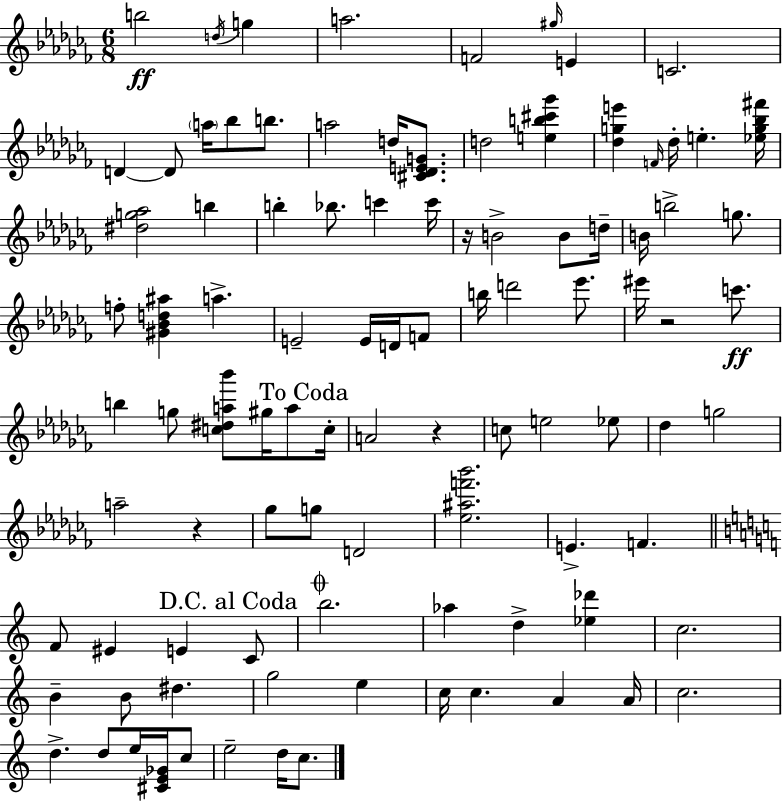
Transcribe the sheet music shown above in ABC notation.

X:1
T:
M:6/8
L:1/8
K:Abm
!ff!=b4 {/=d/2} =g2 | =a6 | =F4 {^g/2} =E2 | =C6 |
=D2- =D =a/2 b =b3/2 | =a4 =d/2 [^C_D=E=G]3/2 | =d4 [=e=b^c'g']2 | [d=g=e']2 {=F/2} .d/2 .=e3 [_e=gb^f']/2 |
[^d=ga]4 =b2 | .=b2 _b3/2 =c'2 =c'/2 | z/2 !accent!=B4 =B !tenuto!=d/2 | =B/2 !accent!=b4 =g3/2 |
.=f [^GB=d^a]2 !accent!=a3 | !tenuto!=E4 =E/2 =D/2 =F | =b/2 =d'4 e'3/2 | ^e'/2 z4 !ff!=c'3/2 |
=b2 =g [=c^d=a_b'] ^g/2 =a .=c/2 "^To Coda"| =A4 z2 | =c =e4 _e | d2 =g4 |
!tenuto!=a4 z2 | g =g =D4 | [e^a=f'b']6 | !accent!=E3 =F3 ||
K:C
F ^E2 =E2 C "^D.C. al Coda"| !coda!b6 | _a2 !accent!d2 [_e_d']2 | c6 |
!tenuto!B2 B ^d3 | g4 e2 | c/2 c3 A2 A/2 | c6 |
!accent!d3 d e/2 [^CE_G]/2 =c | !tenuto!e4 d/2 c3/2 |]